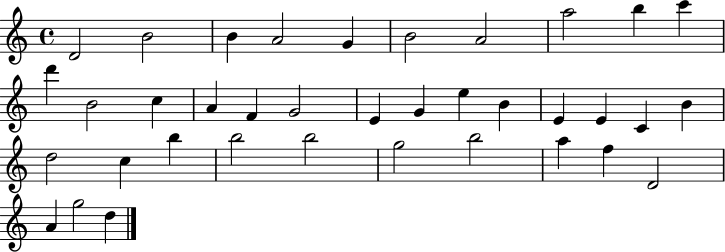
{
  \clef treble
  \time 4/4
  \defaultTimeSignature
  \key c \major
  d'2 b'2 | b'4 a'2 g'4 | b'2 a'2 | a''2 b''4 c'''4 | \break d'''4 b'2 c''4 | a'4 f'4 g'2 | e'4 g'4 e''4 b'4 | e'4 e'4 c'4 b'4 | \break d''2 c''4 b''4 | b''2 b''2 | g''2 b''2 | a''4 f''4 d'2 | \break a'4 g''2 d''4 | \bar "|."
}